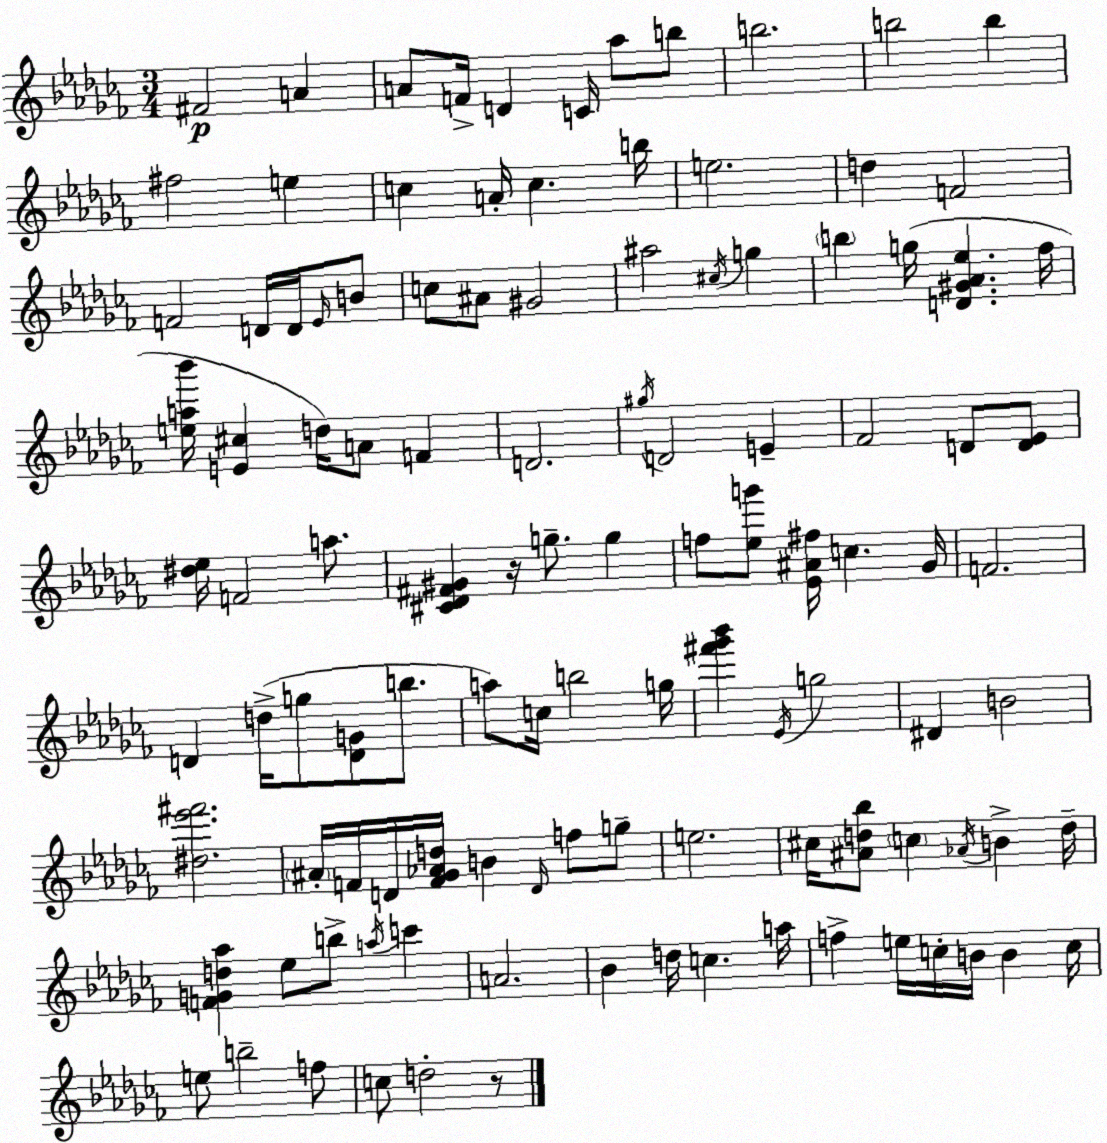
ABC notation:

X:1
T:
M:3/4
L:1/8
K:Abm
!p!^F4 =A2 | =A !accent!=F/2 =D2 =C/2 _a =b | =b6 | =b4 =b2 |
^f4 =e2 | =c2 .=A/2 =c3 =b/2 | =e6 | =d2 =F4 |
=F4 =D/2 =D/2 {E/2} =B | =c ^A ^G4 | ^a4 {/^c/2} =g2 | =b2 (=g/2 [=D^GAe]3 f/2 |
[=e=ab']/2 [=E^c]2 =d/2) =A =F2 | =D6 | {/^g/2} =D4 !tenuto!=E2 | F4 =D [=DE] |
[^de]/2 =F4 =a3/2 | [^CD^F^G]2 z/2 !tenuto!=g3/2 =g2 | =f [e=g'] [E^A^f]/2 =c3 _G/2 | =F6 |
=D2 (!accent!=d/2 =g [=D=G] =b3/2 | =a) =c/2 =b4 =g/2 | [^f'g'b']2 {/E/2} =g4 | ^D2 =B4 |
[^de'^f']6 | .^A/2 =F/2 =D/2 [=FG_A=d]/2 =B2 {=D/2} =f !tenuto!=g | =e6 | ^c/2 [^A=db] =c2 {/_A/2} !accent!=B2 !tenuto!=d/2 |
[=F=G=da]2 e !accent!=b {/=a/2} =c'2 | =A6 | B2 =d/2 =c3 =a/2 | !accent!=f2 =e/2 .=c/2 =B/2 =B2 =c/2 |
=e !tenuto!=b4 =f | =c .=d4 z |]